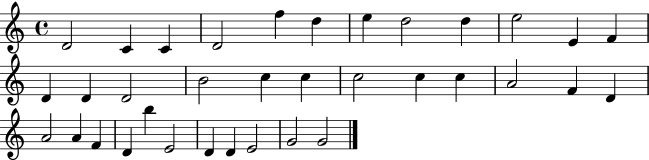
D4/h C4/q C4/q D4/h F5/q D5/q E5/q D5/h D5/q E5/h E4/q F4/q D4/q D4/q D4/h B4/h C5/q C5/q C5/h C5/q C5/q A4/h F4/q D4/q A4/h A4/q F4/q D4/q B5/q E4/h D4/q D4/q E4/h G4/h G4/h